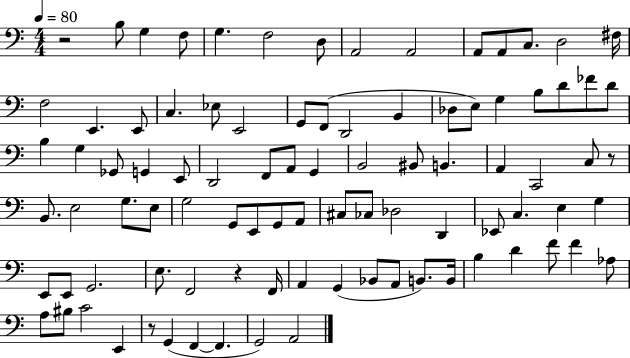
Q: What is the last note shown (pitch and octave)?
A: A2